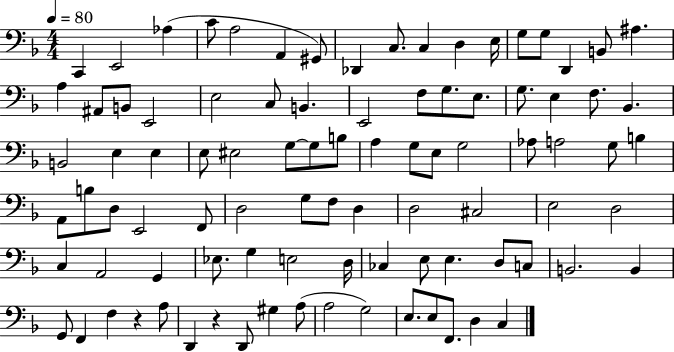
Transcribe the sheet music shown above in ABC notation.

X:1
T:
M:4/4
L:1/8
Q:1/4=80
K:F clef=bass
C,,2 E,,4 (_A,2 | C A,4 A,,2 ^G,,) | _D,,2 C,3/2 C,2 =D,2 E,/2 | G, G, D,,2 =B,, ^A,3 |
A,2 ^A,, =B,, E,,4 | E,4 C, =B,,3 | E,,4 F, G,3/2 E,3/2 | G,3/2 E,2 F,3/2 B,,3 |
=B,,4 E,2 E,2 | E, ^E,4 G,- G, =B, | A,2 G, E, G,4 | _A, =A,4 G, =B,2 |
A,, =B, D, E,,4 F,, | D,4 G, F, D,2 | D,4 ^C,4 | E,4 D,4 |
C,2 A,,4 G,,2 | _E,3/2 G,2 =E,4 D,/2 | _C,2 E, E,3 D, =C, | =B,,6 =B,,2 |
G,, F,,2 F,2 z2 A, | D,,2 z2 D,, ^G,2 (A, | A,4 G,4) | E,3/2 E, F,,3/2 D,2 C,2 |]